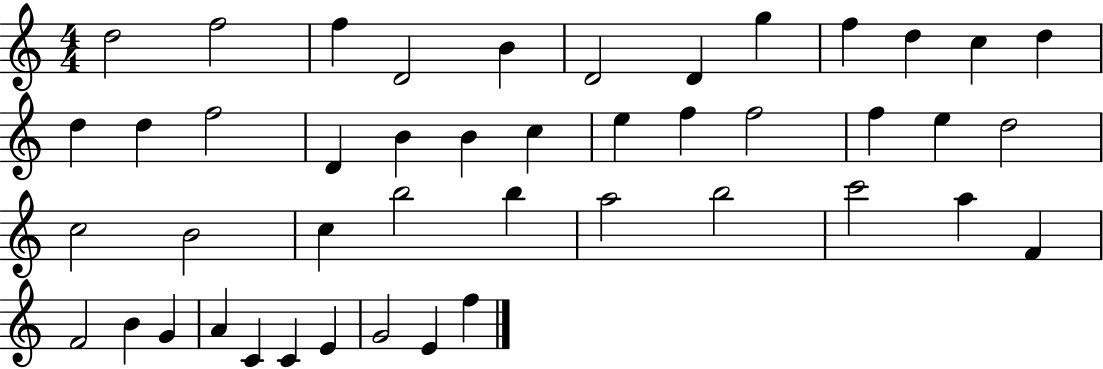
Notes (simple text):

D5/h F5/h F5/q D4/h B4/q D4/h D4/q G5/q F5/q D5/q C5/q D5/q D5/q D5/q F5/h D4/q B4/q B4/q C5/q E5/q F5/q F5/h F5/q E5/q D5/h C5/h B4/h C5/q B5/h B5/q A5/h B5/h C6/h A5/q F4/q F4/h B4/q G4/q A4/q C4/q C4/q E4/q G4/h E4/q F5/q